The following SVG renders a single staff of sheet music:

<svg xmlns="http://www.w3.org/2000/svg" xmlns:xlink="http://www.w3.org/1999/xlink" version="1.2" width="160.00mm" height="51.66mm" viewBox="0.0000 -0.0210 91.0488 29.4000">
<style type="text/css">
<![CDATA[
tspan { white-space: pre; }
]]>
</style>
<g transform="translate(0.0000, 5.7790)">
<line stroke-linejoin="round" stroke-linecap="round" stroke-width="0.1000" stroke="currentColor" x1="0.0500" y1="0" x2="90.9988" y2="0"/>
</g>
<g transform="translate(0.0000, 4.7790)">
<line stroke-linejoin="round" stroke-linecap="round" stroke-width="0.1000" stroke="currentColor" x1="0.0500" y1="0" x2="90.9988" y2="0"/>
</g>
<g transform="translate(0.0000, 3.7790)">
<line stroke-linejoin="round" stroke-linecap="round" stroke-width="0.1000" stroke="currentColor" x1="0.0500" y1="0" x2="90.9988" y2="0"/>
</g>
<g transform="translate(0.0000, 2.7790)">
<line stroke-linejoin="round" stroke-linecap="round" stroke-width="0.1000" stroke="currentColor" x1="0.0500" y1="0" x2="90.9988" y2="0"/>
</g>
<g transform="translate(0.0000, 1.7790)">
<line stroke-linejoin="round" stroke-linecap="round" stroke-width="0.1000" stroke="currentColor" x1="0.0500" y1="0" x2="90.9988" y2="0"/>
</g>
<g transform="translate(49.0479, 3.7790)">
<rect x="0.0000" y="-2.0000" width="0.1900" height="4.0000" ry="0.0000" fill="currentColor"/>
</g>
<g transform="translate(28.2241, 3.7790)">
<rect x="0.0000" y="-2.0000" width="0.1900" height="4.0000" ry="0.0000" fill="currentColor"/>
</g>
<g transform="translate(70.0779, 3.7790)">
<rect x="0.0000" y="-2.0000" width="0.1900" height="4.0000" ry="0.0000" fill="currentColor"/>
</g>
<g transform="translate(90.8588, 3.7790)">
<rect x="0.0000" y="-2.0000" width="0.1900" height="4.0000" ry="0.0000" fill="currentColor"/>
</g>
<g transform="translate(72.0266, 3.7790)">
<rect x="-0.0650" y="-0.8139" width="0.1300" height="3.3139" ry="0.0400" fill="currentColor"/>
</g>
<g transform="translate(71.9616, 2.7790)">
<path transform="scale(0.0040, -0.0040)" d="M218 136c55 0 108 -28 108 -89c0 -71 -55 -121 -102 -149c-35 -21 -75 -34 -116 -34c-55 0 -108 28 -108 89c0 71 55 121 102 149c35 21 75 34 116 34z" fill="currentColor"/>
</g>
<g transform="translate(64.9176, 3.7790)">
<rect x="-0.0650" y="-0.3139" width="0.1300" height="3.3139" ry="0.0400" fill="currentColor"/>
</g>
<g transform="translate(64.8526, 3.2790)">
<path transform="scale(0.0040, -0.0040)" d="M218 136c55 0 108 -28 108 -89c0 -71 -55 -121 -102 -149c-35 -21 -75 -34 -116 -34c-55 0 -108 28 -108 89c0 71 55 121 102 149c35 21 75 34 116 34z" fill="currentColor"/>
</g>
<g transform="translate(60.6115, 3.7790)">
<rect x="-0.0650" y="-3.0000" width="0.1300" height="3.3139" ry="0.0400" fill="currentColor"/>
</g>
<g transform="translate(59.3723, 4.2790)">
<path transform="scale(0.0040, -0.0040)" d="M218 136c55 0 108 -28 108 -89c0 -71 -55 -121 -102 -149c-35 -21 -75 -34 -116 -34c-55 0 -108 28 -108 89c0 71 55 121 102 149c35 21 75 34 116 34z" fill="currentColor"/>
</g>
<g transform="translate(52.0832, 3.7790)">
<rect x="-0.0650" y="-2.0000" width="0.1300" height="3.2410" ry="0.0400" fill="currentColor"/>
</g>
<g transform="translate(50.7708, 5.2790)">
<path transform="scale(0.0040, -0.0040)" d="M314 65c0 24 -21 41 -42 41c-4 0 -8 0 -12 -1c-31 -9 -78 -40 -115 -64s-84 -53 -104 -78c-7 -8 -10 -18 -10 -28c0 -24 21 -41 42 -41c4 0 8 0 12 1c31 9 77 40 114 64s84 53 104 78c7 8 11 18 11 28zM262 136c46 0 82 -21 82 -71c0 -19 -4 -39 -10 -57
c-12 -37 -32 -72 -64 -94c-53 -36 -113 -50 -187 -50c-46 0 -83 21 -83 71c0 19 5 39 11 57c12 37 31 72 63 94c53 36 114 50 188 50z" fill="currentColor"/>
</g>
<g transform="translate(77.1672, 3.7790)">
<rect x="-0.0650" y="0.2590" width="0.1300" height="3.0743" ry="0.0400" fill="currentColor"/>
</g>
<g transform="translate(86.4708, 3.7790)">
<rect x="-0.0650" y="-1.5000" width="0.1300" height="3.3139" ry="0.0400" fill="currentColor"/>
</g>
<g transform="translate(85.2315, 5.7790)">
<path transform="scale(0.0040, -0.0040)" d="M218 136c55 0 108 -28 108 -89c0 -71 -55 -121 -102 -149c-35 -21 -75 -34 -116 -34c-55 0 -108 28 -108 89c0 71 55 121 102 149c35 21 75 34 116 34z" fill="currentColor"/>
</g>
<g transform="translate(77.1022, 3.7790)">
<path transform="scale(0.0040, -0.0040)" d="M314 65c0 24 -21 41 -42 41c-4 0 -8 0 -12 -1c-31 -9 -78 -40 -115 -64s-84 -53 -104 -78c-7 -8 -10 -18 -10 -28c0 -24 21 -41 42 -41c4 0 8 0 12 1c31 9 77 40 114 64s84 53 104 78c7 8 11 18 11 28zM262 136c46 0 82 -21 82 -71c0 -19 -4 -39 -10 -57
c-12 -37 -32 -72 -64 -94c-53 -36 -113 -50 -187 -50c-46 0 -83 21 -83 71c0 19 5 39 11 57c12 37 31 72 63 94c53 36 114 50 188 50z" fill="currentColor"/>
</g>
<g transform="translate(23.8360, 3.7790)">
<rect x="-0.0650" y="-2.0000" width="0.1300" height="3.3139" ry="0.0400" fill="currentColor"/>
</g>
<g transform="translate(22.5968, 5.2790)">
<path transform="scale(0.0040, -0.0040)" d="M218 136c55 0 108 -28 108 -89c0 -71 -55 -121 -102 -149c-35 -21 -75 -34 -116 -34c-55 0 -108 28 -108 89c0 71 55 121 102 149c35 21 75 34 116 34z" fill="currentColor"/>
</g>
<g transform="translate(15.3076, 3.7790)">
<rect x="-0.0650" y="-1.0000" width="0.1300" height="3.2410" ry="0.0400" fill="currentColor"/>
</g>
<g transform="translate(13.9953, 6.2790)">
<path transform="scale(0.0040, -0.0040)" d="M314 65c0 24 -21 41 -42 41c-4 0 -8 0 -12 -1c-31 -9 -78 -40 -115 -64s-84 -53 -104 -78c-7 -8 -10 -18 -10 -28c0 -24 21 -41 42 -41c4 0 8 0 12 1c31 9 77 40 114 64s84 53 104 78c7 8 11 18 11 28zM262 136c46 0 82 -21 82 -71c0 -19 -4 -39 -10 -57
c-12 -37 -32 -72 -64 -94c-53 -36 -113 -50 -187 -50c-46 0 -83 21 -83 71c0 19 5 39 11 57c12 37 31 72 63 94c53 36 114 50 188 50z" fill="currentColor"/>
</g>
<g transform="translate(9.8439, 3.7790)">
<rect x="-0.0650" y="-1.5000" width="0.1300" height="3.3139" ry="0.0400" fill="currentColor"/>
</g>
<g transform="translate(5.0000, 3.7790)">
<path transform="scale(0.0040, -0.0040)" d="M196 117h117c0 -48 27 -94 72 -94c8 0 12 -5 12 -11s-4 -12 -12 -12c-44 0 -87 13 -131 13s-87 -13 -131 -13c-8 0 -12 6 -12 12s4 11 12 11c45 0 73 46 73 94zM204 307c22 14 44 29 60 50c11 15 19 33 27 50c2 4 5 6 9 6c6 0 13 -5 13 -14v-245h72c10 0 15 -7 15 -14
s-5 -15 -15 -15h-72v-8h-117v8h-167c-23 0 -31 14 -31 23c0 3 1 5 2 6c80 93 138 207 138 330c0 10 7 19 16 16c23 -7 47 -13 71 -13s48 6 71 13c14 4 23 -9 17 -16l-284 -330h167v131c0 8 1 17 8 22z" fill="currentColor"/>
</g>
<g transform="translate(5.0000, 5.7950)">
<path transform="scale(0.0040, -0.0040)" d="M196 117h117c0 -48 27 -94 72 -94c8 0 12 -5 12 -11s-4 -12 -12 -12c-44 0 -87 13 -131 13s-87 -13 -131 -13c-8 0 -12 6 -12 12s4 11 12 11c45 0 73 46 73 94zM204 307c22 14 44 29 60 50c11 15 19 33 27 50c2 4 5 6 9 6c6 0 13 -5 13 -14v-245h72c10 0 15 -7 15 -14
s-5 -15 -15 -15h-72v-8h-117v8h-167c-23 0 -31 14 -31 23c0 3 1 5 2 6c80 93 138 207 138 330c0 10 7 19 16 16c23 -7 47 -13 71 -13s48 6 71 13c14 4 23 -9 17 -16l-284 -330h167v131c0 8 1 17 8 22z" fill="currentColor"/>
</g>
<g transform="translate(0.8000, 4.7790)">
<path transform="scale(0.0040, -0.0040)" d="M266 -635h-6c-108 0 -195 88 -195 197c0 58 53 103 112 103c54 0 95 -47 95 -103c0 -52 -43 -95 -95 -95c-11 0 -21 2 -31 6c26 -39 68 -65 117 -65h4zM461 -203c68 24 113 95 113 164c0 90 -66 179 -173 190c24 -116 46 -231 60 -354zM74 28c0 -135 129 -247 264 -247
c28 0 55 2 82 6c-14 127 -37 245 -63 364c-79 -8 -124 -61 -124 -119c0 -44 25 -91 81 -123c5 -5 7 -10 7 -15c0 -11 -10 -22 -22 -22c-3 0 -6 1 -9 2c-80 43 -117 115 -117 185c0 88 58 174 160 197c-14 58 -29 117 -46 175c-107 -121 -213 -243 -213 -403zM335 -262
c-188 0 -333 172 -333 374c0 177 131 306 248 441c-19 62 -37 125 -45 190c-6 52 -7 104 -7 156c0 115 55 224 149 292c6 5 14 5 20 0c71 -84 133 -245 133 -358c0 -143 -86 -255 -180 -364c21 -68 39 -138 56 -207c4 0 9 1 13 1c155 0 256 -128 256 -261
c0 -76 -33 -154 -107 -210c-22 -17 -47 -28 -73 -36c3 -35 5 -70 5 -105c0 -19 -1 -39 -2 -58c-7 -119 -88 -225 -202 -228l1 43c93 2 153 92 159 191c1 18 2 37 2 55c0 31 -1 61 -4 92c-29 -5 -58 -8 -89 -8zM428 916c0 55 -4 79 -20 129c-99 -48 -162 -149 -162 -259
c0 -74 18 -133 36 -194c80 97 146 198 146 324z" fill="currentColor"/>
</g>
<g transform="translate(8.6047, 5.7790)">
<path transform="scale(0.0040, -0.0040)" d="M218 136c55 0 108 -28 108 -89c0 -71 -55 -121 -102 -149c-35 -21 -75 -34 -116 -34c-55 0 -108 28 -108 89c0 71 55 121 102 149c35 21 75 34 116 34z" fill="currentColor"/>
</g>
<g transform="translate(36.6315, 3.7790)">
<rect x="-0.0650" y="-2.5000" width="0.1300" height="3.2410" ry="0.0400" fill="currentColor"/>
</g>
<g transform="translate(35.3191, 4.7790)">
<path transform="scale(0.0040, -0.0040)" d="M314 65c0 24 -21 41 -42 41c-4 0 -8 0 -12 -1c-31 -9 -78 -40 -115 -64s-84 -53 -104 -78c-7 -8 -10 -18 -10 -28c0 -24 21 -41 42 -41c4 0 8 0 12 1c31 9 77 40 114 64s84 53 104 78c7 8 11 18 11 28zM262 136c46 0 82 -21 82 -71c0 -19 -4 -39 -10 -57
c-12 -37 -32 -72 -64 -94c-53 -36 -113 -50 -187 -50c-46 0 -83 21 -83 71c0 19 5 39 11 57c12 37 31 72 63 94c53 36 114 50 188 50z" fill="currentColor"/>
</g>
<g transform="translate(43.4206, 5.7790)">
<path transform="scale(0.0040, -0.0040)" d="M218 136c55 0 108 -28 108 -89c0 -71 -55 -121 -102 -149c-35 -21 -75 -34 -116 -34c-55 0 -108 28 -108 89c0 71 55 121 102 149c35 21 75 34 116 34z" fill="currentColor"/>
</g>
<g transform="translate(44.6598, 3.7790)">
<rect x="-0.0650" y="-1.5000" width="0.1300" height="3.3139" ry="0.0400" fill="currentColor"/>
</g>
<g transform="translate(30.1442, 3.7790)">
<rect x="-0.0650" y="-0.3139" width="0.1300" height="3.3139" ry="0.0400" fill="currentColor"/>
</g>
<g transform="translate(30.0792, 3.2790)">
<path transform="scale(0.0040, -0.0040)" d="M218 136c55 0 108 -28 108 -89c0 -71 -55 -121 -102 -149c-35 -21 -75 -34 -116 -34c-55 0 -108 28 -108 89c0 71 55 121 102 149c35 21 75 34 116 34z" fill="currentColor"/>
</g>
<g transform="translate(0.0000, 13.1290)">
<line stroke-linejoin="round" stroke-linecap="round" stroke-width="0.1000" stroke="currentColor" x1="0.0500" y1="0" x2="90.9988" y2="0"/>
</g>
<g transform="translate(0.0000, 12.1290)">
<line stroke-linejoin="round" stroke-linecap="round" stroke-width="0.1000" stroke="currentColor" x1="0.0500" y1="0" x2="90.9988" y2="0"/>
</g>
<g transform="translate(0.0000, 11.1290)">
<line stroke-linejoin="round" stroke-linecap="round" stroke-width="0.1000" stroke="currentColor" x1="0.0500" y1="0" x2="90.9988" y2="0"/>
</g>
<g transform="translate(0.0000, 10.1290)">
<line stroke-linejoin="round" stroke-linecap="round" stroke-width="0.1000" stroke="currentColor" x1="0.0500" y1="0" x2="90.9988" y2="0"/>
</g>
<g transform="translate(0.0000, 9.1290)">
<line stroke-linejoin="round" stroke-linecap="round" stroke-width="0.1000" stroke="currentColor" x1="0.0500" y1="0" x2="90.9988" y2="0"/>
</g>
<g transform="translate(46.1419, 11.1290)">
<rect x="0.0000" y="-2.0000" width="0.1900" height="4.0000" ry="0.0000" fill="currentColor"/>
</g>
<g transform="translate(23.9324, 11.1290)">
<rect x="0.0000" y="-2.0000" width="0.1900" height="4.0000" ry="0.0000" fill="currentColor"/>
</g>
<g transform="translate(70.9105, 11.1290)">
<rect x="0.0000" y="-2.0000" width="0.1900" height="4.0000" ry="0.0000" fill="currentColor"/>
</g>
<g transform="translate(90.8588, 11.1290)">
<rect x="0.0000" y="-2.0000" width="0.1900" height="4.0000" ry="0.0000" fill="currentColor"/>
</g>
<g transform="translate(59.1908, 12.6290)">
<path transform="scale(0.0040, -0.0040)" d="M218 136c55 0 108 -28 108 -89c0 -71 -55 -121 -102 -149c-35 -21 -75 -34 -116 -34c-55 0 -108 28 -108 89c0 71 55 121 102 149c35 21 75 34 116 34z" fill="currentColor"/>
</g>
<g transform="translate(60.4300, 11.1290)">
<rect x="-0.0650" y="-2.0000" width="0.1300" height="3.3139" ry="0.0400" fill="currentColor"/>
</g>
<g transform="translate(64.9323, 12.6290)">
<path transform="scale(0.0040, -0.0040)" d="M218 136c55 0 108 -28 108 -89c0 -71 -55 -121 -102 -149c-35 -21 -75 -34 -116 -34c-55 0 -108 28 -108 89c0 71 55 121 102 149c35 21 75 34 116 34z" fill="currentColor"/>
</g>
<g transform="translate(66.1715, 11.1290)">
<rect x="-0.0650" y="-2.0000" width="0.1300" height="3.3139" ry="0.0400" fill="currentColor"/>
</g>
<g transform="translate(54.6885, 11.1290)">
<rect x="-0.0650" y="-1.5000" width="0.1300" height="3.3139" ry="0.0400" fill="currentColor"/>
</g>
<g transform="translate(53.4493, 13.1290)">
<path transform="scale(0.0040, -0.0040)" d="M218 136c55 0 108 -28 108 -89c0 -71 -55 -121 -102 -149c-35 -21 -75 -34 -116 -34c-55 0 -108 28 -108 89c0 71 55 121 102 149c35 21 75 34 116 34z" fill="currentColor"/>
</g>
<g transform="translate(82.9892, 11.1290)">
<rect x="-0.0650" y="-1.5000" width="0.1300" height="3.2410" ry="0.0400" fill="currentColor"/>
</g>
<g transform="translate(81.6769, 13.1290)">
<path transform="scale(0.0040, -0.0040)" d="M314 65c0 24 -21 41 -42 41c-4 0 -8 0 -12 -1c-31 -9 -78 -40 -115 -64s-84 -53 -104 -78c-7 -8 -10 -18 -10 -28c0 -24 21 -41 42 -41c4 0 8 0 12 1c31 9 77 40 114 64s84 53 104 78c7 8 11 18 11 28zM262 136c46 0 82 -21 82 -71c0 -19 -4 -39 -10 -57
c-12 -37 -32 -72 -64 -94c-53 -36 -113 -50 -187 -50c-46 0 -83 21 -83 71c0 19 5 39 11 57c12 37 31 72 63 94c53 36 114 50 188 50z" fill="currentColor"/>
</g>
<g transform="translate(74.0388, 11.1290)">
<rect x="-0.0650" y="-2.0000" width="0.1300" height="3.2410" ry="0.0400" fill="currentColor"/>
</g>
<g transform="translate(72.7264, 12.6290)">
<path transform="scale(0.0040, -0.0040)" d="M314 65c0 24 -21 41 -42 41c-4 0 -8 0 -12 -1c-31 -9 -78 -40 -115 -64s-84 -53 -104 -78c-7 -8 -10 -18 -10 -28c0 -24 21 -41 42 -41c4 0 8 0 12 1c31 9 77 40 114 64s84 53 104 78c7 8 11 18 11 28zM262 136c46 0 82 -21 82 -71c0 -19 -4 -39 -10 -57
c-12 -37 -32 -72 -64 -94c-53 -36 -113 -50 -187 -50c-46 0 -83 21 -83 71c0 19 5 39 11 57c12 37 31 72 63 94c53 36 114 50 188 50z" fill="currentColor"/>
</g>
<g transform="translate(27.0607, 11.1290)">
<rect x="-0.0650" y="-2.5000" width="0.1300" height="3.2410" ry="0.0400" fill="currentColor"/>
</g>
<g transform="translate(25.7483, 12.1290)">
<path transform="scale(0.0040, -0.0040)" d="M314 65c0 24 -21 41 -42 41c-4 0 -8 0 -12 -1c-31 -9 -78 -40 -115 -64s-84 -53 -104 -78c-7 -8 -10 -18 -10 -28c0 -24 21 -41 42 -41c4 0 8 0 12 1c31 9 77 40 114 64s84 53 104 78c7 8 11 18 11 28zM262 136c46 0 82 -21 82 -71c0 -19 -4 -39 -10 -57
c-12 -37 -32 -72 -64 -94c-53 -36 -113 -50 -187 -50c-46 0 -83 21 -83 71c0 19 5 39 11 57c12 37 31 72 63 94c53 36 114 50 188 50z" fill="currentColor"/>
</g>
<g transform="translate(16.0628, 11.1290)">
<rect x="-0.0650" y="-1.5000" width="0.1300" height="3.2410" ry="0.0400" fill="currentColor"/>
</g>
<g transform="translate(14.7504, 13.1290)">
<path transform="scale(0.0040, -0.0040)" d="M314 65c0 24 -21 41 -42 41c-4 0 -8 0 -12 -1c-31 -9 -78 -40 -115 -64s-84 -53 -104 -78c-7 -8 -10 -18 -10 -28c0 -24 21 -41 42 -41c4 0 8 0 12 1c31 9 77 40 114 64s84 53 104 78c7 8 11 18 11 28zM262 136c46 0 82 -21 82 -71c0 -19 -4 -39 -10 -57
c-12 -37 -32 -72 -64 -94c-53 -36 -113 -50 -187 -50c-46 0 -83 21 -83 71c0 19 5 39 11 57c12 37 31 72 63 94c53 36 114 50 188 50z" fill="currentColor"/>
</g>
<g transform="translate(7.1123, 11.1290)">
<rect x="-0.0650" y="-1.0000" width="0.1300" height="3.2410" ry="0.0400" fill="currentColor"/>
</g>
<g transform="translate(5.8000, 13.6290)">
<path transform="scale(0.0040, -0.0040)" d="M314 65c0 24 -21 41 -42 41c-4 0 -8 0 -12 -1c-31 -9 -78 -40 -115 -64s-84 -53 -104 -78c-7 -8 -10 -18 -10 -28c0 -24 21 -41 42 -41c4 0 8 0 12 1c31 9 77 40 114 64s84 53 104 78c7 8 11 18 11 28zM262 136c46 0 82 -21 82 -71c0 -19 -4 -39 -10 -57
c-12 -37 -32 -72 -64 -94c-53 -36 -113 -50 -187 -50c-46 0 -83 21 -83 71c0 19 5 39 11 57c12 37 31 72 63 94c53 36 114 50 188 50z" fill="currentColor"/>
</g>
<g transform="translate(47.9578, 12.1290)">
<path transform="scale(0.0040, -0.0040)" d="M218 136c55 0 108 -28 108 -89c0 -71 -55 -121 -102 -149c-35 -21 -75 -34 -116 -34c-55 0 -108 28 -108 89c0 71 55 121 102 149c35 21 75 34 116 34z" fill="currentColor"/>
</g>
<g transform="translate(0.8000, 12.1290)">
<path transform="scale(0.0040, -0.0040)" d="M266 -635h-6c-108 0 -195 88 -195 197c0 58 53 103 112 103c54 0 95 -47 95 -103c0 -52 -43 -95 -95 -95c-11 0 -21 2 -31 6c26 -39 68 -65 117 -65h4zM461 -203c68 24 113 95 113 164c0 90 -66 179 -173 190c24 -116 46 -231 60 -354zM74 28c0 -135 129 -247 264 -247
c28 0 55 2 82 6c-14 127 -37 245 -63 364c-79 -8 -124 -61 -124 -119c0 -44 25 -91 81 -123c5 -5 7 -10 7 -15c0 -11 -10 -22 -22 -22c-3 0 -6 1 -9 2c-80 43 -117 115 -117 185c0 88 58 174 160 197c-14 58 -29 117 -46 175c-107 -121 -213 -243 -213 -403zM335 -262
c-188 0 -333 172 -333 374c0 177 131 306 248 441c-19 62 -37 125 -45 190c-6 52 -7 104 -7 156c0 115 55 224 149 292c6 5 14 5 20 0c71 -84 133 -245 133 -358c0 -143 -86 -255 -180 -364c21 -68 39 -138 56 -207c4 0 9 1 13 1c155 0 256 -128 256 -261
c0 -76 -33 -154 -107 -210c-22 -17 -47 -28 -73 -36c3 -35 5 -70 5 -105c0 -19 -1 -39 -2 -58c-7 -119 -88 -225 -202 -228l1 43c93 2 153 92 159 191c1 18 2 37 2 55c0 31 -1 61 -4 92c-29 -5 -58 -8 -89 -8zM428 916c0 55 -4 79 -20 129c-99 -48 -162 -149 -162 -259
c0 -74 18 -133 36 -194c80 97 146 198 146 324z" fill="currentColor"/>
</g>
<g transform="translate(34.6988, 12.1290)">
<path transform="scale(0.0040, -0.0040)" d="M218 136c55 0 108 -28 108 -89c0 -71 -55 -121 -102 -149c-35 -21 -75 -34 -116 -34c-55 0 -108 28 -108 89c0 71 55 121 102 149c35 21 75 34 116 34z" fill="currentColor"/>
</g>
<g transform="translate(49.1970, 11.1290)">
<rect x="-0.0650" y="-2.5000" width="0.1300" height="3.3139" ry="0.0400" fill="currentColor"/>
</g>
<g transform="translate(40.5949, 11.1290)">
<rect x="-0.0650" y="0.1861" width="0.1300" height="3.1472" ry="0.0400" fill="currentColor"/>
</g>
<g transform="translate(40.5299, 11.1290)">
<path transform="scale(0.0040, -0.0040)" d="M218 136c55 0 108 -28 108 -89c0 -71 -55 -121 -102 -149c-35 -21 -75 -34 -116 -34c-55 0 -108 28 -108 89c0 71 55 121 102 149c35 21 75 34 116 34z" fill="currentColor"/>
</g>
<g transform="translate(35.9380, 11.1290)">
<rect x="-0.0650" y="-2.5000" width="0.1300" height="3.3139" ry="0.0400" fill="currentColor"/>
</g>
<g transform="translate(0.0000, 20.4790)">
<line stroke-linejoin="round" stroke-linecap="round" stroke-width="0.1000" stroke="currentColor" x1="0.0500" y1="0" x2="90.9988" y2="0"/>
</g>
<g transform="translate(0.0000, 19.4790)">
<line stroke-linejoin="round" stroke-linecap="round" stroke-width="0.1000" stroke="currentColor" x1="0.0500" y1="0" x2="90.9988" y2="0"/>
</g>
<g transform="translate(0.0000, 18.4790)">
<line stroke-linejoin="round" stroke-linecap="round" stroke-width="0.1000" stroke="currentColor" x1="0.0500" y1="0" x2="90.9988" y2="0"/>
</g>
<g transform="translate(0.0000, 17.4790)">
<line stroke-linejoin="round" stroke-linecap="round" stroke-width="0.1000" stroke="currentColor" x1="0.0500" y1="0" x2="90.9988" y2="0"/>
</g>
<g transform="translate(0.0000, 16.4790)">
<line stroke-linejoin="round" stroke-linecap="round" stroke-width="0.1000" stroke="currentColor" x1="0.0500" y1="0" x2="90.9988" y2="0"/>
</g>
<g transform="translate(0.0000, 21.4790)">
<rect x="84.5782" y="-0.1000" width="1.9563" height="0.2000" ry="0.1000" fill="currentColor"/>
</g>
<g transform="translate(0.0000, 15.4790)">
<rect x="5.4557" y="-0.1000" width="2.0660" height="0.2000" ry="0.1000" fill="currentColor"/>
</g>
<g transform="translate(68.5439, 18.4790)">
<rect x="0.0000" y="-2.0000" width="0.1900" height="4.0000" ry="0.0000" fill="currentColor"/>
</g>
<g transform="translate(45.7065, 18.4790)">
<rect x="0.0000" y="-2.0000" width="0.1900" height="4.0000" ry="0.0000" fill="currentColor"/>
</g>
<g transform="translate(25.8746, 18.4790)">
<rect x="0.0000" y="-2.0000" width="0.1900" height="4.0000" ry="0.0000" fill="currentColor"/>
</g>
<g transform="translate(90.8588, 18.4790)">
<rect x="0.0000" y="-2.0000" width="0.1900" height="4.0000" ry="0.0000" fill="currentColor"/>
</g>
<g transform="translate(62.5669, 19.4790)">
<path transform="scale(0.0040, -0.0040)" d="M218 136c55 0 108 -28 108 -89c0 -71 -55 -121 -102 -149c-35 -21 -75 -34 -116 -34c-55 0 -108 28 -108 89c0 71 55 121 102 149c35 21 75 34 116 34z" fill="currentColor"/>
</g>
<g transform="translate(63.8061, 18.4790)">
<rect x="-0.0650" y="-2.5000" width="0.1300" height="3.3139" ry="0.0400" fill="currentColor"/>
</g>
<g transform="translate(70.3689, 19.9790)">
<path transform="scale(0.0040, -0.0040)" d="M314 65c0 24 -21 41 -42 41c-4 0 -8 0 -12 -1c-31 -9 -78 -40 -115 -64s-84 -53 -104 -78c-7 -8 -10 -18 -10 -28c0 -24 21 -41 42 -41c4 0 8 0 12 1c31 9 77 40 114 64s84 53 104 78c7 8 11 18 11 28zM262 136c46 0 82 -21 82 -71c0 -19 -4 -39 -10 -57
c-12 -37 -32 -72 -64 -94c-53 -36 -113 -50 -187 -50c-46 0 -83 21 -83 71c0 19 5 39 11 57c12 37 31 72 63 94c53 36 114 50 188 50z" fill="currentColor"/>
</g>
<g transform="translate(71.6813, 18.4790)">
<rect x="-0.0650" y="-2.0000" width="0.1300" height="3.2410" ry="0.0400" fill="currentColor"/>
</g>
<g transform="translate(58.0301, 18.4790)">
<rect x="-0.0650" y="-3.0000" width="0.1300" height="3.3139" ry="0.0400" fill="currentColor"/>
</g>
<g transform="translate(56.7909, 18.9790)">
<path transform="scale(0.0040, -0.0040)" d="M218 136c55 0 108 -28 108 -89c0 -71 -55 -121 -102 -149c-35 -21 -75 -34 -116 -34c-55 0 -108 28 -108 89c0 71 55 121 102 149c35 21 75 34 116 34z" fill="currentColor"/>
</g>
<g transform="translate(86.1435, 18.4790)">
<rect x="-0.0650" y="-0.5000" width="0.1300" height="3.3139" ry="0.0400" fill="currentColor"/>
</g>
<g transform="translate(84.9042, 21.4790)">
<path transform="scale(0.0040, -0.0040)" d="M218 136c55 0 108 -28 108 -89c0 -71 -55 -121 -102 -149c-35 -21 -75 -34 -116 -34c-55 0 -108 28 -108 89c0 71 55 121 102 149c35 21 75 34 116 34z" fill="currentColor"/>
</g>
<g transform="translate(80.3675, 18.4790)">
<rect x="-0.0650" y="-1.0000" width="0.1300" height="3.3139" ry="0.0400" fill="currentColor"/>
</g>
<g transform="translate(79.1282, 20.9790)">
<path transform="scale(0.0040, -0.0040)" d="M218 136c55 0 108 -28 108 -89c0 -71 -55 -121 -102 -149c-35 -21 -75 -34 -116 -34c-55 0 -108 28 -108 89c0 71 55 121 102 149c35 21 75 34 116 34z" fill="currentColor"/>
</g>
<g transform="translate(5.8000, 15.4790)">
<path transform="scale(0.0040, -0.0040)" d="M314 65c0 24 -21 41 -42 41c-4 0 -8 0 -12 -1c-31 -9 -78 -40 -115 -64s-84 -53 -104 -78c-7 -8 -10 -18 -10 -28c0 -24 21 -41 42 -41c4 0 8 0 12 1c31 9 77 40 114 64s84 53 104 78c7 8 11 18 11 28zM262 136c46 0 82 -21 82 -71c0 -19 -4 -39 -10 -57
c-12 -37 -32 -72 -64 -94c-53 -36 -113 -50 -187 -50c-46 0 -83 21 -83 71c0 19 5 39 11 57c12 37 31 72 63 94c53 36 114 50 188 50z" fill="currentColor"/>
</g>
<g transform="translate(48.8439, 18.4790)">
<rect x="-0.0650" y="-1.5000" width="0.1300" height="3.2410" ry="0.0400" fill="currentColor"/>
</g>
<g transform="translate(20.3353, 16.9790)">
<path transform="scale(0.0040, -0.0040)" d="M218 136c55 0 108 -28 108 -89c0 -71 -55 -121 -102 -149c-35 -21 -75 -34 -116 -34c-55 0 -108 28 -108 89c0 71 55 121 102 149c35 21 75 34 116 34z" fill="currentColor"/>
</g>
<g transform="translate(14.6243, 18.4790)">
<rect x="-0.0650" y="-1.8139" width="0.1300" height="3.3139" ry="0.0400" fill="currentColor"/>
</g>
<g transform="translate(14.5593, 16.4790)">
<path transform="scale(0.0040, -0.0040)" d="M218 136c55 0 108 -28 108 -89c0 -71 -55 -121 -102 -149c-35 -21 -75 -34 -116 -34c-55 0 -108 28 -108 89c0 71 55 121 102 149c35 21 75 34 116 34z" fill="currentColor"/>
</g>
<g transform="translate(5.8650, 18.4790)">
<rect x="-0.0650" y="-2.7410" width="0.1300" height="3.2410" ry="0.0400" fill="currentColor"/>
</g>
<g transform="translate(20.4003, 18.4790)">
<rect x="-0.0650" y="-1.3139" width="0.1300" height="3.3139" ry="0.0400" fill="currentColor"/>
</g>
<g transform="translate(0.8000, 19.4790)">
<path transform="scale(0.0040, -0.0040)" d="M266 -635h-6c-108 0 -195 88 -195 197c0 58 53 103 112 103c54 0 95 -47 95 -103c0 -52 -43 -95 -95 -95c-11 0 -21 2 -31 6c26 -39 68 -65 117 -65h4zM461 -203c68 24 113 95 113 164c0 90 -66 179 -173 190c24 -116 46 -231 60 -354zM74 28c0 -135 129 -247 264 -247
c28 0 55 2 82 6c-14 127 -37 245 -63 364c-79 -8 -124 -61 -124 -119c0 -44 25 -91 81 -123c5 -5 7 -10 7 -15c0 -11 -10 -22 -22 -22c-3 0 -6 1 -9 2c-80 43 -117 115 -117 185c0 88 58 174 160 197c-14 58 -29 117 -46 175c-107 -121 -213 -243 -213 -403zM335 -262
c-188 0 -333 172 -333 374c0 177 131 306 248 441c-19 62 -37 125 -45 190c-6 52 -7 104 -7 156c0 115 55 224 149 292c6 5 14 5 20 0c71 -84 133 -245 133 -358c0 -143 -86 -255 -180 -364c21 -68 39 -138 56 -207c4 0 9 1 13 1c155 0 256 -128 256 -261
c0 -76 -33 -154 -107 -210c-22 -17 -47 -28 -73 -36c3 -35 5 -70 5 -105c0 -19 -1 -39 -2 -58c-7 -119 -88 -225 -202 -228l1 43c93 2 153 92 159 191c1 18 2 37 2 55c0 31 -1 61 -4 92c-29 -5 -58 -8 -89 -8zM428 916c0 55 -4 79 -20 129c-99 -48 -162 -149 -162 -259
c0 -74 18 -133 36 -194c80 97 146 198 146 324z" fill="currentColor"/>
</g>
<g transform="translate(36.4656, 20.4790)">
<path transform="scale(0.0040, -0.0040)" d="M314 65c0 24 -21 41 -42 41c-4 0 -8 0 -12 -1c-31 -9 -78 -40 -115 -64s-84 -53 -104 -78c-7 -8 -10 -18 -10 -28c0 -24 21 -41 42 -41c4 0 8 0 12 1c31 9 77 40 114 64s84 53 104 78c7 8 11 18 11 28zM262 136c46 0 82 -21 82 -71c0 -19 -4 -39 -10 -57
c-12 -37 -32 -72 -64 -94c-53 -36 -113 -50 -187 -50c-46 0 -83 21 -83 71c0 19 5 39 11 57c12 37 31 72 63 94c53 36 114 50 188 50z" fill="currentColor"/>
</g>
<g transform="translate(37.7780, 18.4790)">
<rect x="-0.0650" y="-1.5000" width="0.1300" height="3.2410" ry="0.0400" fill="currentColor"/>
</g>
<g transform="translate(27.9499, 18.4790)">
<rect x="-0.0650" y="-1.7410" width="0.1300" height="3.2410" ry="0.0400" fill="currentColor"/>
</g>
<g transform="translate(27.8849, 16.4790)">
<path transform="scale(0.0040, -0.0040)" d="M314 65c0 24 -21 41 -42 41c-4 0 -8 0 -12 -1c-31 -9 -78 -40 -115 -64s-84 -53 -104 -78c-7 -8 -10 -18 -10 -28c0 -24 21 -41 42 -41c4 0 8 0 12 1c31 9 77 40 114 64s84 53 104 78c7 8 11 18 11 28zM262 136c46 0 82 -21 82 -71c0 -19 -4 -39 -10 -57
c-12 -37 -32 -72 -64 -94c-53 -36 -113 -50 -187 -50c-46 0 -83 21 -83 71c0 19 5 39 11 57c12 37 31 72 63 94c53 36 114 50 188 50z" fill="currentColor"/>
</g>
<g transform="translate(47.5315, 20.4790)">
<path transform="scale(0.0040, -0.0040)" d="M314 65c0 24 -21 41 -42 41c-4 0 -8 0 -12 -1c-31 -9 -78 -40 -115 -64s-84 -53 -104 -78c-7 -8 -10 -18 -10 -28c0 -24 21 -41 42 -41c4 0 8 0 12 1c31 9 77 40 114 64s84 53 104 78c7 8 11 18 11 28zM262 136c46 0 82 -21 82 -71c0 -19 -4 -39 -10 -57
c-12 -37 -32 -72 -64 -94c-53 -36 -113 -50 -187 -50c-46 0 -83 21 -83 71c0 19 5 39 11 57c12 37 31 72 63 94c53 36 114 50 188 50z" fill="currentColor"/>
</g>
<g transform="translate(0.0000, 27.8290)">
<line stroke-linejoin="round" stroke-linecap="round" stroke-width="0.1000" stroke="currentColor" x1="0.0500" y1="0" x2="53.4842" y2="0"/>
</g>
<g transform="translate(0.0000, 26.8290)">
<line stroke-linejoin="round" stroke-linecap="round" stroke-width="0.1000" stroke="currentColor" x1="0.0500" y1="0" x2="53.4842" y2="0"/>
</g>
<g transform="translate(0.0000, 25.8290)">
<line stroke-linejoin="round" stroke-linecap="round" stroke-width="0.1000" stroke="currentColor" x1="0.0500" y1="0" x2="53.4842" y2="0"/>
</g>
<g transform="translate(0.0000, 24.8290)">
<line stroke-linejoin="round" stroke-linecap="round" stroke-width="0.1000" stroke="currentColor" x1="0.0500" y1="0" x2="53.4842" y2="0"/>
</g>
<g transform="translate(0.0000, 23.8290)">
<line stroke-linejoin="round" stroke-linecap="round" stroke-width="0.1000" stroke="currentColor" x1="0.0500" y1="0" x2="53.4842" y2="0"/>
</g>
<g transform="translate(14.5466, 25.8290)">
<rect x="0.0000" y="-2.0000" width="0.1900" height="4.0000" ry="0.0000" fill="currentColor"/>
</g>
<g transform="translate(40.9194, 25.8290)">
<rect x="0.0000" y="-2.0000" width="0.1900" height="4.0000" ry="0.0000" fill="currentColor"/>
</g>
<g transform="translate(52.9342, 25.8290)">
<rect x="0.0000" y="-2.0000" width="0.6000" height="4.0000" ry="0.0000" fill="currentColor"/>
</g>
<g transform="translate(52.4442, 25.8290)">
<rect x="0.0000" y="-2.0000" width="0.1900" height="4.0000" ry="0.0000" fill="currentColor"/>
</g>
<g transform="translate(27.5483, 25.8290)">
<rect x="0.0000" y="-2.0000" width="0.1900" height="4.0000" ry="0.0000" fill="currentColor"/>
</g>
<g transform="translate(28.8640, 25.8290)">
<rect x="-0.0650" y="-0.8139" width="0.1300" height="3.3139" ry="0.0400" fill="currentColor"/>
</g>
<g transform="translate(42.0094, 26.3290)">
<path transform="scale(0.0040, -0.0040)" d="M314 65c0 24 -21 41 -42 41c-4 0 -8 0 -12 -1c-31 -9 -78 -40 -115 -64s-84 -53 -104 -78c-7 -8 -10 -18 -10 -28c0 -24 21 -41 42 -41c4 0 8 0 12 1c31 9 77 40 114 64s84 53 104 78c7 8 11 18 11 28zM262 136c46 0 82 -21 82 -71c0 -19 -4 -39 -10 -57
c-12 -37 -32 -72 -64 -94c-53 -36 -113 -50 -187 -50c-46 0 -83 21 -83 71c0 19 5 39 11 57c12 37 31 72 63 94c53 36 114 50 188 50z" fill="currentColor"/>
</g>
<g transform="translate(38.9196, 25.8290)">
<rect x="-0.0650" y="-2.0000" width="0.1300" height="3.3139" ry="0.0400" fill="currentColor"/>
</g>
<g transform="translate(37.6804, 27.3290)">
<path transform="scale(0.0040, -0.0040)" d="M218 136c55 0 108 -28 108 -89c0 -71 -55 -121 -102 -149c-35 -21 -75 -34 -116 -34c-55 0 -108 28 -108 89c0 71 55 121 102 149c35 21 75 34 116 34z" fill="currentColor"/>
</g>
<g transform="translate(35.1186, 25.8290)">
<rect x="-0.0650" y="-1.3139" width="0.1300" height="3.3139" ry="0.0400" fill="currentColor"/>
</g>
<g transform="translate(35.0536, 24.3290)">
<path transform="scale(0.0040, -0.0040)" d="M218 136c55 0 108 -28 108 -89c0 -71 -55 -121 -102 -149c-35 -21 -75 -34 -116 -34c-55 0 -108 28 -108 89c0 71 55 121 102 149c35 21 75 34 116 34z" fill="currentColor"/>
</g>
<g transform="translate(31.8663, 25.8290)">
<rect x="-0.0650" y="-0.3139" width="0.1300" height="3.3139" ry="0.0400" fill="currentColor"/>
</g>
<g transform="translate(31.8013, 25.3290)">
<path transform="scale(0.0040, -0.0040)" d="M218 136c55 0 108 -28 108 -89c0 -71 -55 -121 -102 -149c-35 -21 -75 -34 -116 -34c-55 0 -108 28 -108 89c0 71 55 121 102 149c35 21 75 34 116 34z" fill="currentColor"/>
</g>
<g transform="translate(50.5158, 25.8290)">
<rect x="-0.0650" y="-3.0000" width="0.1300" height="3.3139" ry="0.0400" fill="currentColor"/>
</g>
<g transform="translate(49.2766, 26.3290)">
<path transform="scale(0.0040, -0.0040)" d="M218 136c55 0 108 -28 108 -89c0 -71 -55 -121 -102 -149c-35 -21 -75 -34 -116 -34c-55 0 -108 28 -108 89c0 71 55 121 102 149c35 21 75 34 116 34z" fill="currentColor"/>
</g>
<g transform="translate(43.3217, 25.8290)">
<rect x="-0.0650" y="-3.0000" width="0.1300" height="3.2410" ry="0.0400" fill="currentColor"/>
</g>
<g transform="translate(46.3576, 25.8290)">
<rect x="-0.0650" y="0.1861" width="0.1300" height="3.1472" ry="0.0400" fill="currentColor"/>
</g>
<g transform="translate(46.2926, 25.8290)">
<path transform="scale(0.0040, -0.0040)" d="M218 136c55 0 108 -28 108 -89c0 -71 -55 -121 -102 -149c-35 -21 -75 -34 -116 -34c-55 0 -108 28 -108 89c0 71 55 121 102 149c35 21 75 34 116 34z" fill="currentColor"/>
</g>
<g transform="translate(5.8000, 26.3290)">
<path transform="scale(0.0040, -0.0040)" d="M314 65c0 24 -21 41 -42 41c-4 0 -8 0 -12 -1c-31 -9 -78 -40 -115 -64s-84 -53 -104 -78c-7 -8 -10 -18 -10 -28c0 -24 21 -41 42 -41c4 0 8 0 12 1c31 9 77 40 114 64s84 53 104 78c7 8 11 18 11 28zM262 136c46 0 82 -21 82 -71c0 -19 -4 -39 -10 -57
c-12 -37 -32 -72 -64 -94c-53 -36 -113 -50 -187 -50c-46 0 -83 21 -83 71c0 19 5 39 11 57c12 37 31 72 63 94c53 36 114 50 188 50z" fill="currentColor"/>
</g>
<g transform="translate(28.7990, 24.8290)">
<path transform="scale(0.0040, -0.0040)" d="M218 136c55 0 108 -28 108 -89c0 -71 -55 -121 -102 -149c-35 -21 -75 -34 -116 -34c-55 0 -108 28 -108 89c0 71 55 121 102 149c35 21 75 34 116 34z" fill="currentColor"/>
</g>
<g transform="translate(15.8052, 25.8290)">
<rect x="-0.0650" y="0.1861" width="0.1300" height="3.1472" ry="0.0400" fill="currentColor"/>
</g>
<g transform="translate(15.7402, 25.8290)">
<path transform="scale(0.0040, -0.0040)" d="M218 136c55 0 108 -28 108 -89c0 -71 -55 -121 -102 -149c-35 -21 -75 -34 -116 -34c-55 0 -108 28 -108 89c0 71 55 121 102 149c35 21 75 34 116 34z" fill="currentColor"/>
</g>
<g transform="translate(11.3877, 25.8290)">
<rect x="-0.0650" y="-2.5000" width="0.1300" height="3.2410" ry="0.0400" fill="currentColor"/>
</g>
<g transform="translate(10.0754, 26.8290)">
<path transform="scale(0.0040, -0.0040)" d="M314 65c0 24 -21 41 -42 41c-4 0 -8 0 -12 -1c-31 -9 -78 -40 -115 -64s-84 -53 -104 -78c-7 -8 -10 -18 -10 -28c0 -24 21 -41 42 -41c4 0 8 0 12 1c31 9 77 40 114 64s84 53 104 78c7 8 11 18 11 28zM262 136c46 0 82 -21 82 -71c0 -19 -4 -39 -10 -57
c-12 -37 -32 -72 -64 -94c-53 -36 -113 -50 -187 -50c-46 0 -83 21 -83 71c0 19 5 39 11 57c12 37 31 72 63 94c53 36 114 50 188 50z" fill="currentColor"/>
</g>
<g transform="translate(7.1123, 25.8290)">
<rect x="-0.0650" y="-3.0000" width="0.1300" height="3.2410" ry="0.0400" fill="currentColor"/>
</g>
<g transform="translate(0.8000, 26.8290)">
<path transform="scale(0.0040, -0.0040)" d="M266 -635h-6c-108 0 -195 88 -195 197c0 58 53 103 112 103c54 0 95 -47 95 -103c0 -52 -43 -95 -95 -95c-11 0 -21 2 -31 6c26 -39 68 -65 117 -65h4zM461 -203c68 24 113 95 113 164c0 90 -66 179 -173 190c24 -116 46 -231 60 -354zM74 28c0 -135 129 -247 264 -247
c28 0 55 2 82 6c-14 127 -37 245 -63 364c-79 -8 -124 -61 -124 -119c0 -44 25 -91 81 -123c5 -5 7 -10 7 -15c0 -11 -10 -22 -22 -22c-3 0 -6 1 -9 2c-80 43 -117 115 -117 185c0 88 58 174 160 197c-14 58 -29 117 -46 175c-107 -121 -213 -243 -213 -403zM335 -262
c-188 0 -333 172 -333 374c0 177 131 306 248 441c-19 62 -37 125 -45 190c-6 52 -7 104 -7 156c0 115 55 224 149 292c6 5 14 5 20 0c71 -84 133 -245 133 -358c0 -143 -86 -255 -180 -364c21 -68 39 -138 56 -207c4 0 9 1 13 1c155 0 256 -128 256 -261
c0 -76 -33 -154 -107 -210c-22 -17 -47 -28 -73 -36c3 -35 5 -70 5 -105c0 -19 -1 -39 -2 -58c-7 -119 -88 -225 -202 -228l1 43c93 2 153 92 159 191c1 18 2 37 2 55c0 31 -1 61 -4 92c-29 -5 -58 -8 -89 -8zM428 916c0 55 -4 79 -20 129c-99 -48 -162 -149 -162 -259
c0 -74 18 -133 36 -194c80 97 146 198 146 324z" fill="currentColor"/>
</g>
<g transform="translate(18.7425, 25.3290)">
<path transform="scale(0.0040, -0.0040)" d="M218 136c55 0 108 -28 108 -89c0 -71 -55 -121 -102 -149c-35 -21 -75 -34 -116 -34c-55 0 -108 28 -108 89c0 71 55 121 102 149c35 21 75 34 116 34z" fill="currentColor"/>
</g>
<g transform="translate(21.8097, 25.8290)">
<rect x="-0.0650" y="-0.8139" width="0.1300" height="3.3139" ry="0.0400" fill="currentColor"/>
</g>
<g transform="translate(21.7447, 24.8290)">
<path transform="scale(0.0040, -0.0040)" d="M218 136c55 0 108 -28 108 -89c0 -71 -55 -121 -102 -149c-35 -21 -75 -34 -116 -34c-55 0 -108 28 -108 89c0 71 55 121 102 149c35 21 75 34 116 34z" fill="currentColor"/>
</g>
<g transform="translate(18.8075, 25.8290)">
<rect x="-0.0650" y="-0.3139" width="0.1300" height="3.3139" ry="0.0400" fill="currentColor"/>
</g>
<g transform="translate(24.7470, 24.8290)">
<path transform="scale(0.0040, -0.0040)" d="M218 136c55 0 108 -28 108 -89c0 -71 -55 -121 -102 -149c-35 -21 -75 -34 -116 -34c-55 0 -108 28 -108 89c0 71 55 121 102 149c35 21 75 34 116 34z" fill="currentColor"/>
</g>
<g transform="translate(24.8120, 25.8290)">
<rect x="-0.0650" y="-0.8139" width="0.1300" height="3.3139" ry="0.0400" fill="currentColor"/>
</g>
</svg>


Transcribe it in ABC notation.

X:1
T:
M:4/4
L:1/8
K:C
E2 D4 F2 | c2 G4 E2 | F4 A2 c2 | d2 B4 E2 |
D4 E4 | G4 G2 B2 | G2 E2 F2 F2 | F4 E4 |
a4 f2 e2 | f4 E4 | E4 A2 G2 | F4 D2 C2 |
A4 G4 | B2 c2 d2 d2 | d2 c2 e2 F2 | A4 B2 A2 |]